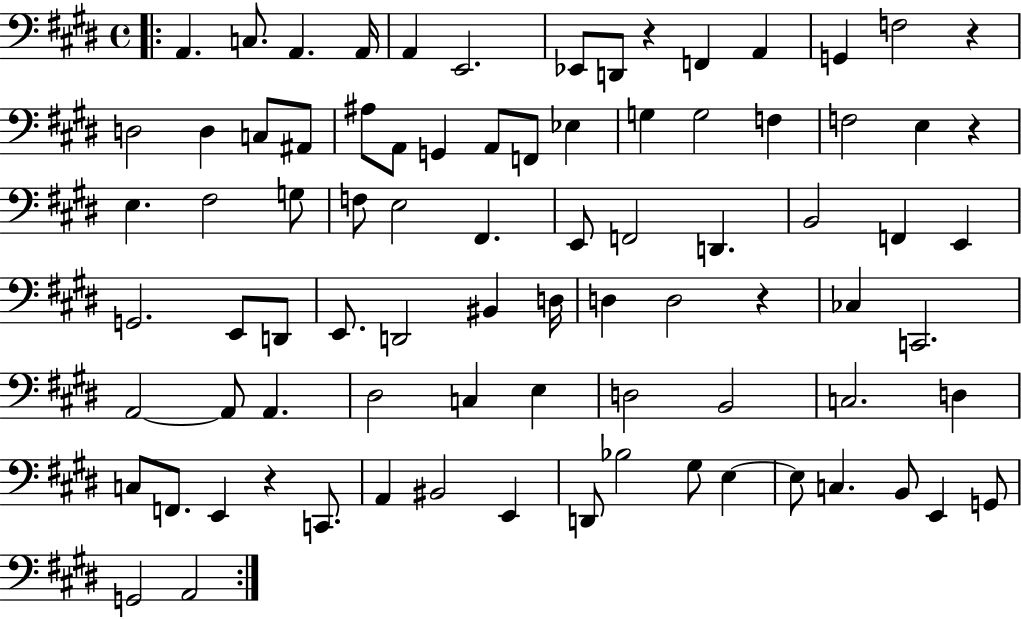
A2/q. C3/e. A2/q. A2/s A2/q E2/h. Eb2/e D2/e R/q F2/q A2/q G2/q F3/h R/q D3/h D3/q C3/e A#2/e A#3/e A2/e G2/q A2/e F2/e Eb3/q G3/q G3/h F3/q F3/h E3/q R/q E3/q. F#3/h G3/e F3/e E3/h F#2/q. E2/e F2/h D2/q. B2/h F2/q E2/q G2/h. E2/e D2/e E2/e. D2/h B#2/q D3/s D3/q D3/h R/q Cb3/q C2/h. A2/h A2/e A2/q. D#3/h C3/q E3/q D3/h B2/h C3/h. D3/q C3/e F2/e. E2/q R/q C2/e. A2/q B#2/h E2/q D2/e Bb3/h G#3/e E3/q E3/e C3/q. B2/e E2/q G2/e G2/h A2/h